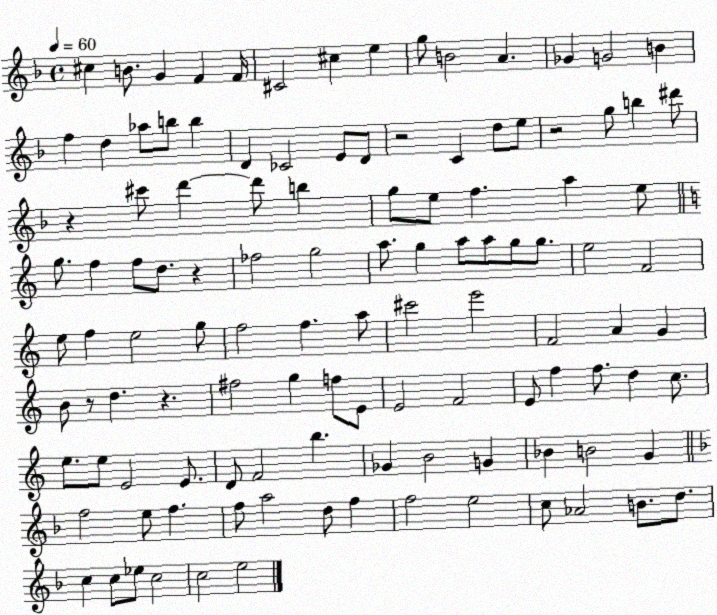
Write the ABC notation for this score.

X:1
T:
M:C
L:1/8
Q:1/4=60
K:F
^c2 =B3/2 G2 F2 F/2 | ^C4 ^c2 e2 | g =B4 A3 | _G2 =G4 =B2 |
f2 d2 _a =b =b2 | D2 _C4 E D | z4 C2 d e | z4 g =b2 ^d' |
z2 ^c' d'2- d' =b2 | g e f3 a2 e ||
K:C
g3/2 f2 f d3/2 z2 | _f4 g4 | a3/2 g2 a a g g3/2 | e4 F4 |
e f2 e4 g | f4 f3 a | ^c'4 e'4 | F4 A2 G2 |
B z d3 z3 | ^f4 g2 =f E | E4 F4 | E f2 f3/2 d2 c3/2 |
e3/2 e E4 E3/2 | D F4 b3 | _G2 B4 =G2 | _B2 =B4 G2 ||
K:Dm
f4 e f3 | f a4 d f2 | f4 e4 | c _A4 =B3/2 d3/2 |
c2 c _e c4 | c4 e4 |]